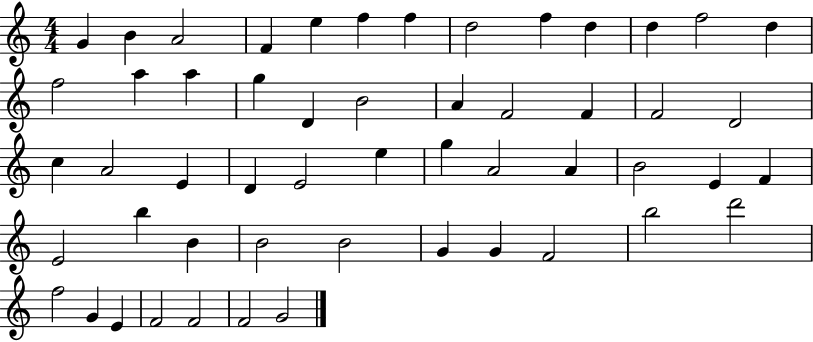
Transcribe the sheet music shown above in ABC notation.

X:1
T:
M:4/4
L:1/8
K:C
G2 B2 A4 | F2 e2 f2 f2 | d4 f2 d2 | d2 f4 d2 |
f4 a2 a2 | g2 D2 B4 | A2 F4 F2 | F4 D4 |
c2 A4 E2 | D2 E4 e2 | g2 A4 A2 | B4 E2 F2 |
E4 b2 B2 | B4 B4 | G2 G2 F4 | b4 d'4 |
f4 G2 E2 | F4 F4 | F4 G4 |]